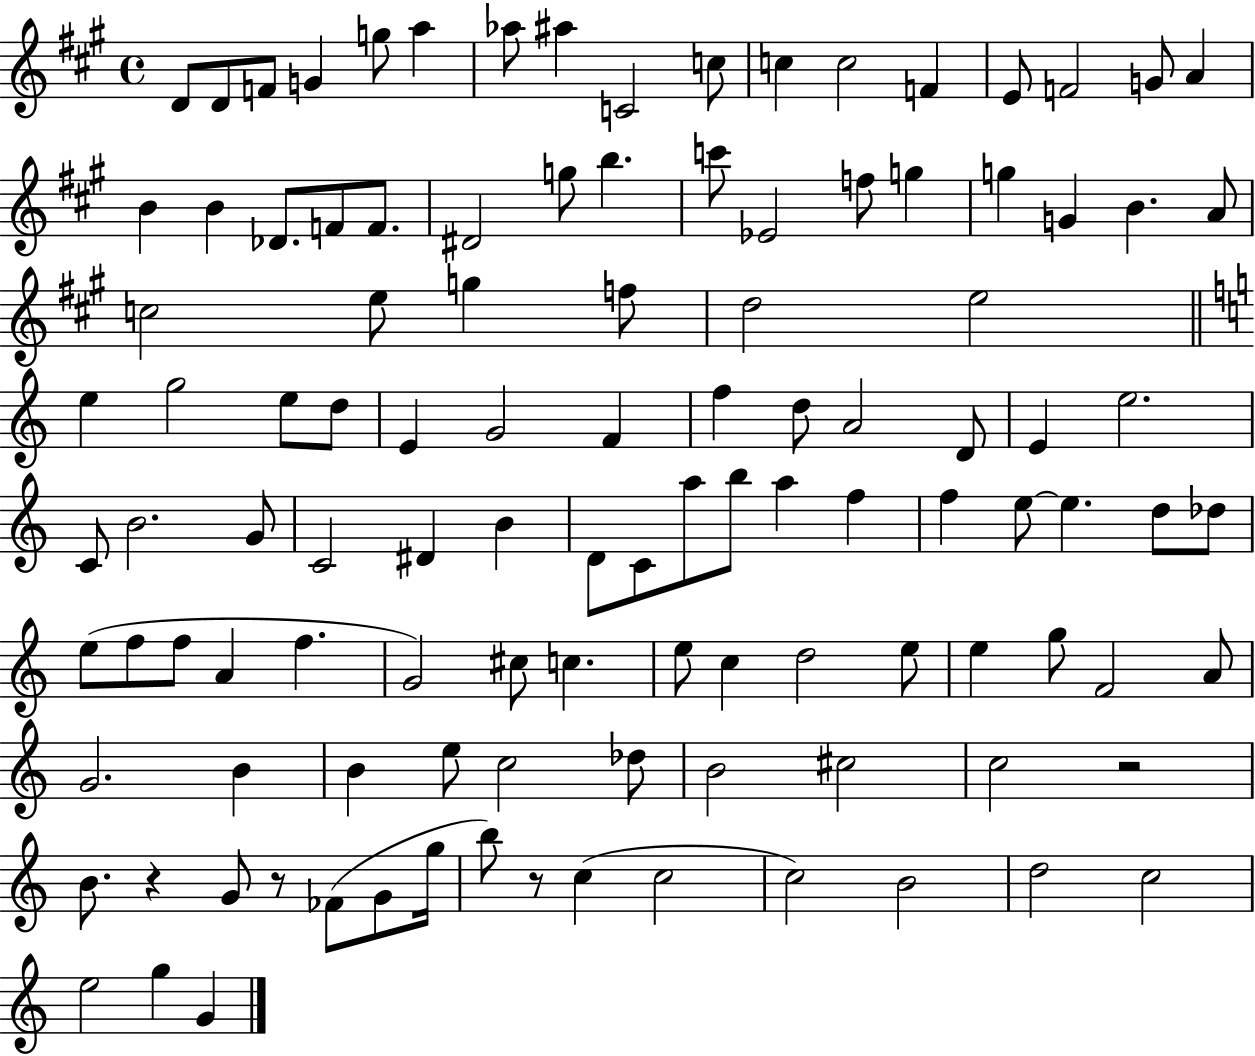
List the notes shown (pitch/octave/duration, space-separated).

D4/e D4/e F4/e G4/q G5/e A5/q Ab5/e A#5/q C4/h C5/e C5/q C5/h F4/q E4/e F4/h G4/e A4/q B4/q B4/q Db4/e. F4/e F4/e. D#4/h G5/e B5/q. C6/e Eb4/h F5/e G5/q G5/q G4/q B4/q. A4/e C5/h E5/e G5/q F5/e D5/h E5/h E5/q G5/h E5/e D5/e E4/q G4/h F4/q F5/q D5/e A4/h D4/e E4/q E5/h. C4/e B4/h. G4/e C4/h D#4/q B4/q D4/e C4/e A5/e B5/e A5/q F5/q F5/q E5/e E5/q. D5/e Db5/e E5/e F5/e F5/e A4/q F5/q. G4/h C#5/e C5/q. E5/e C5/q D5/h E5/e E5/q G5/e F4/h A4/e G4/h. B4/q B4/q E5/e C5/h Db5/e B4/h C#5/h C5/h R/h B4/e. R/q G4/e R/e Fb4/e G4/e G5/s B5/e R/e C5/q C5/h C5/h B4/h D5/h C5/h E5/h G5/q G4/q